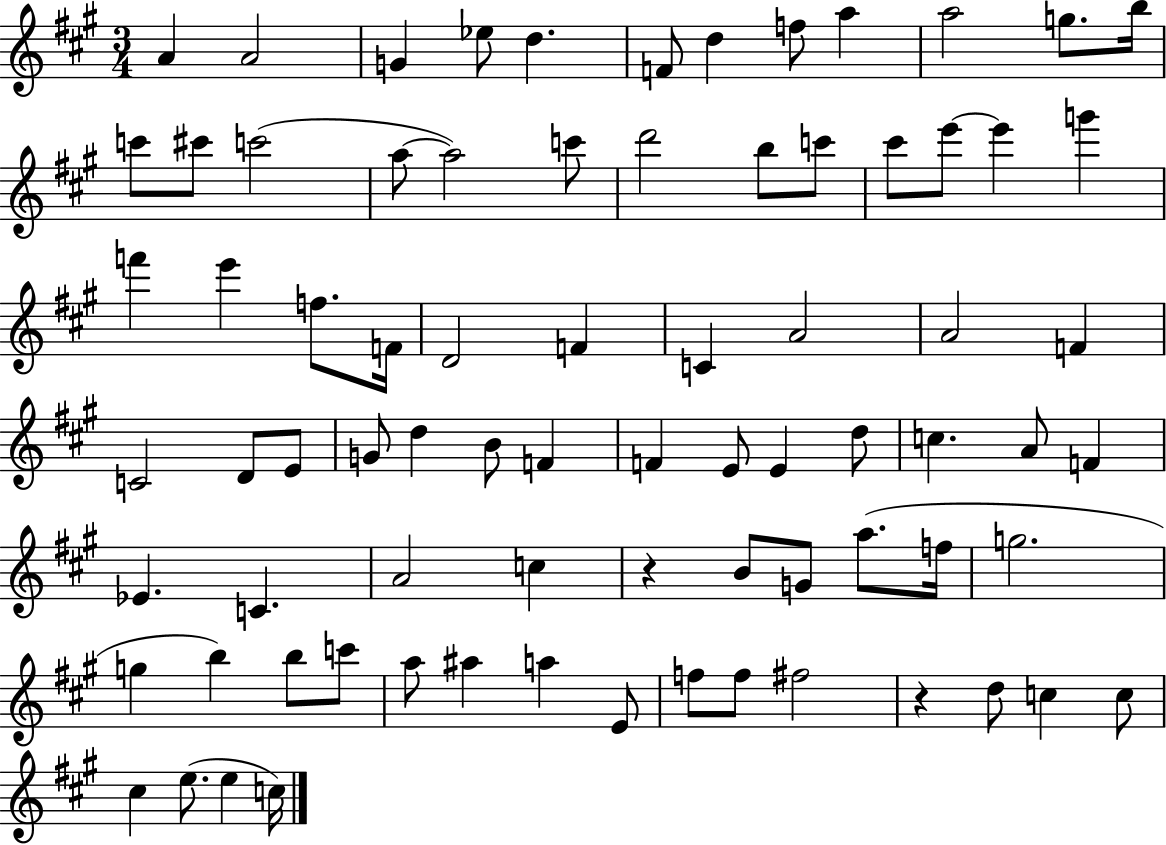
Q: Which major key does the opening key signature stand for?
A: A major